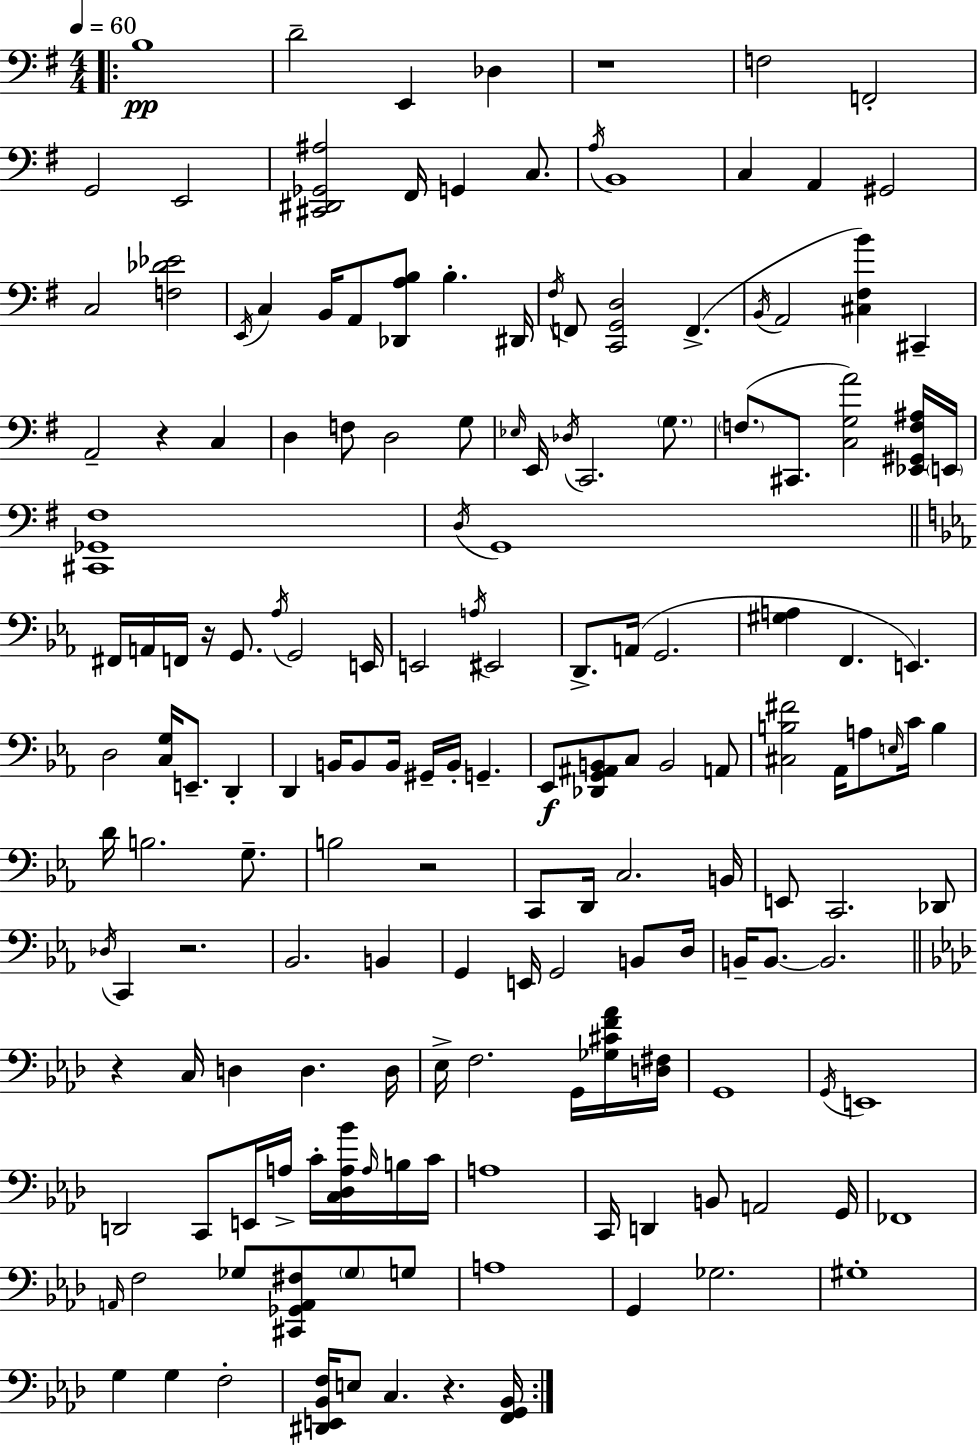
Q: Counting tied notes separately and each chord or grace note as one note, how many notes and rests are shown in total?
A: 166